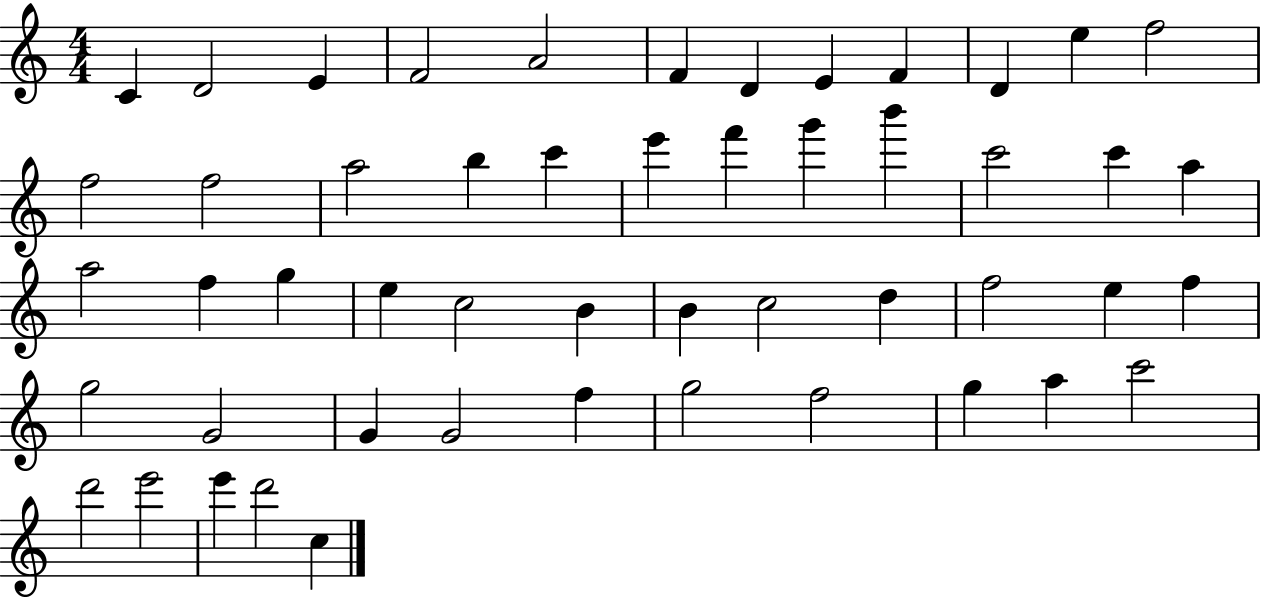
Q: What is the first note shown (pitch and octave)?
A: C4